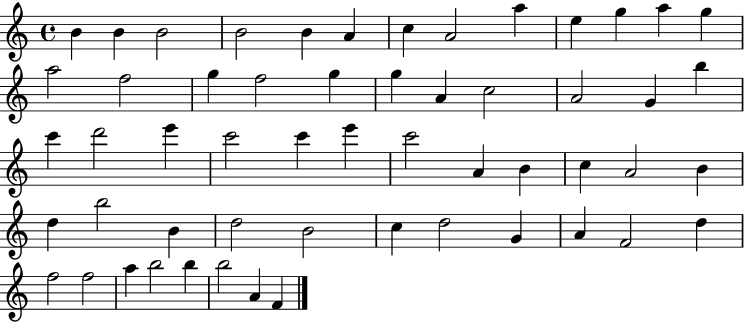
{
  \clef treble
  \time 4/4
  \defaultTimeSignature
  \key c \major
  b'4 b'4 b'2 | b'2 b'4 a'4 | c''4 a'2 a''4 | e''4 g''4 a''4 g''4 | \break a''2 f''2 | g''4 f''2 g''4 | g''4 a'4 c''2 | a'2 g'4 b''4 | \break c'''4 d'''2 e'''4 | c'''2 c'''4 e'''4 | c'''2 a'4 b'4 | c''4 a'2 b'4 | \break d''4 b''2 b'4 | d''2 b'2 | c''4 d''2 g'4 | a'4 f'2 d''4 | \break f''2 f''2 | a''4 b''2 b''4 | b''2 a'4 f'4 | \bar "|."
}